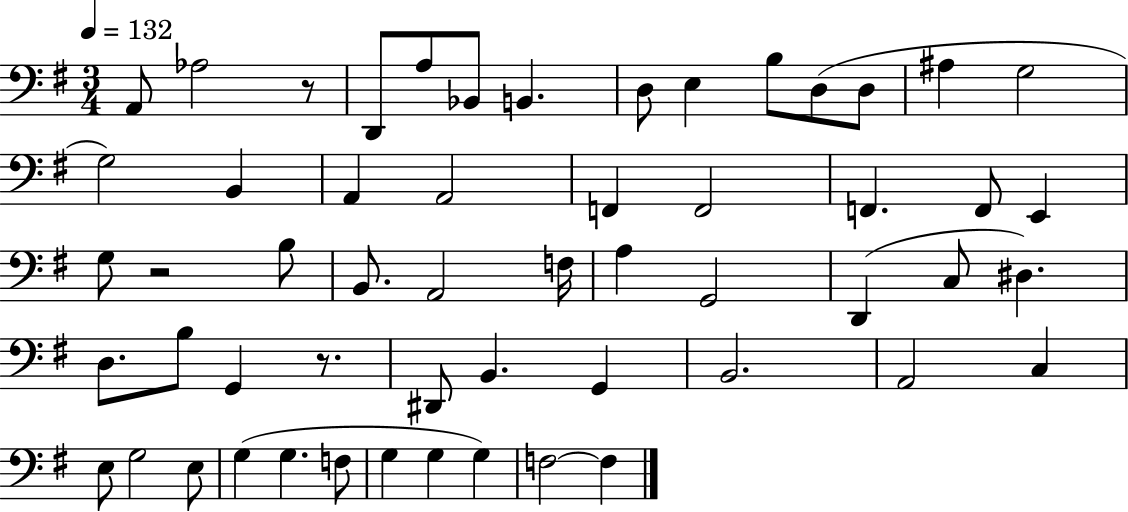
{
  \clef bass
  \numericTimeSignature
  \time 3/4
  \key g \major
  \tempo 4 = 132
  a,8 aes2 r8 | d,8 a8 bes,8 b,4. | d8 e4 b8 d8( d8 | ais4 g2 | \break g2) b,4 | a,4 a,2 | f,4 f,2 | f,4. f,8 e,4 | \break g8 r2 b8 | b,8. a,2 f16 | a4 g,2 | d,4( c8 dis4.) | \break d8. b8 g,4 r8. | dis,8 b,4. g,4 | b,2. | a,2 c4 | \break e8 g2 e8 | g4( g4. f8 | g4 g4 g4) | f2~ f4 | \break \bar "|."
}